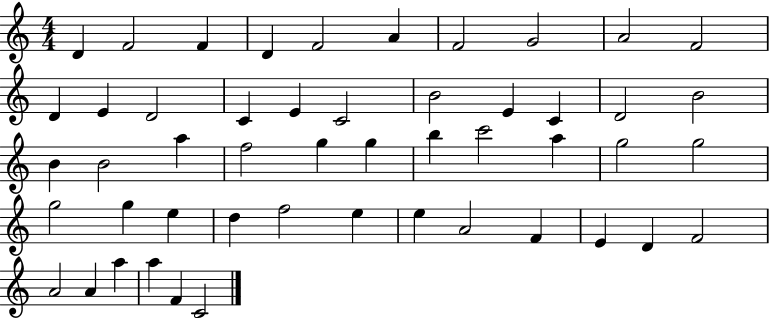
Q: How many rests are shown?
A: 0